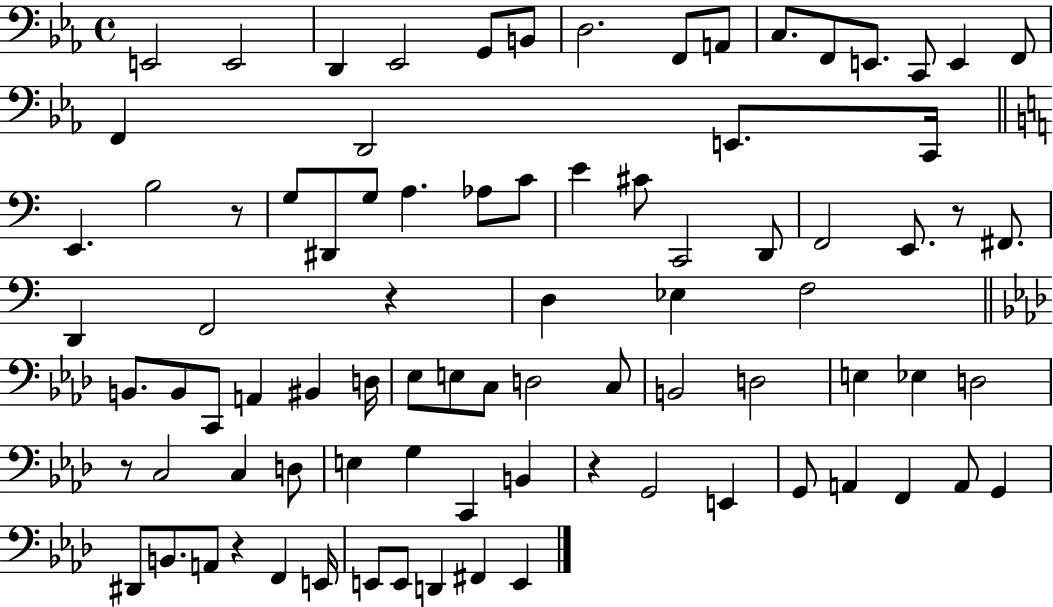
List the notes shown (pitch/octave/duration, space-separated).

E2/h E2/h D2/q Eb2/h G2/e B2/e D3/h. F2/e A2/e C3/e. F2/e E2/e. C2/e E2/q F2/e F2/q D2/h E2/e. C2/s E2/q. B3/h R/e G3/e D#2/e G3/e A3/q. Ab3/e C4/e E4/q C#4/e C2/h D2/e F2/h E2/e. R/e F#2/e. D2/q F2/h R/q D3/q Eb3/q F3/h B2/e. B2/e C2/e A2/q B#2/q D3/s Eb3/e E3/e C3/e D3/h C3/e B2/h D3/h E3/q Eb3/q D3/h R/e C3/h C3/q D3/e E3/q G3/q C2/q B2/q R/q G2/h E2/q G2/e A2/q F2/q A2/e G2/q D#2/e B2/e. A2/e R/q F2/q E2/s E2/e E2/e D2/q F#2/q E2/q